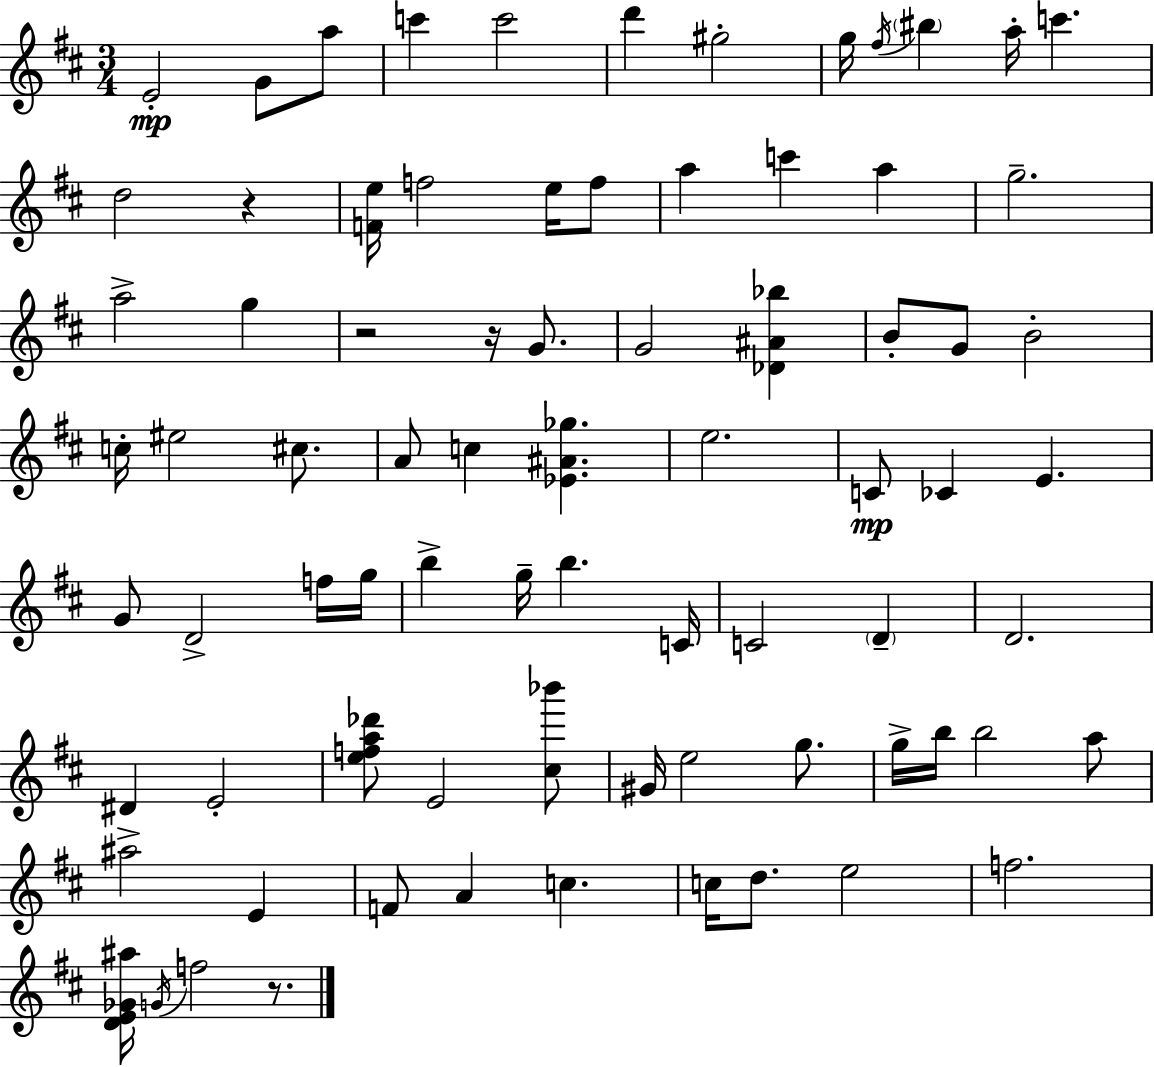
{
  \clef treble
  \numericTimeSignature
  \time 3/4
  \key d \major
  e'2-.\mp g'8 a''8 | c'''4 c'''2 | d'''4 gis''2-. | g''16 \acciaccatura { fis''16 } \parenthesize bis''4 a''16-. c'''4. | \break d''2 r4 | <f' e''>16 f''2 e''16 f''8 | a''4 c'''4 a''4 | g''2.-- | \break a''2-> g''4 | r2 r16 g'8. | g'2 <des' ais' bes''>4 | b'8-. g'8 b'2-. | \break c''16-. eis''2 cis''8. | a'8 c''4 <ees' ais' ges''>4. | e''2. | c'8\mp ces'4 e'4. | \break g'8 d'2-> f''16 g''16 | b''4-> g''16-- b''4. c'16 | c'2 \parenthesize d'4-- | d'2. | \break dis'4 e'2-. | <e'' f'' a'' des'''>8 e'2 <cis'' bes'''>8 | gis'16 e''2 g''8. | g''16-> b''16 b''2 a''8 | \break ais''2-> e'4 | f'8 a'4 c''4. | c''16 d''8. e''2 | f''2. | \break <d' e' ges' ais''>16 \acciaccatura { g'16 } f''2 r8. | \bar "|."
}